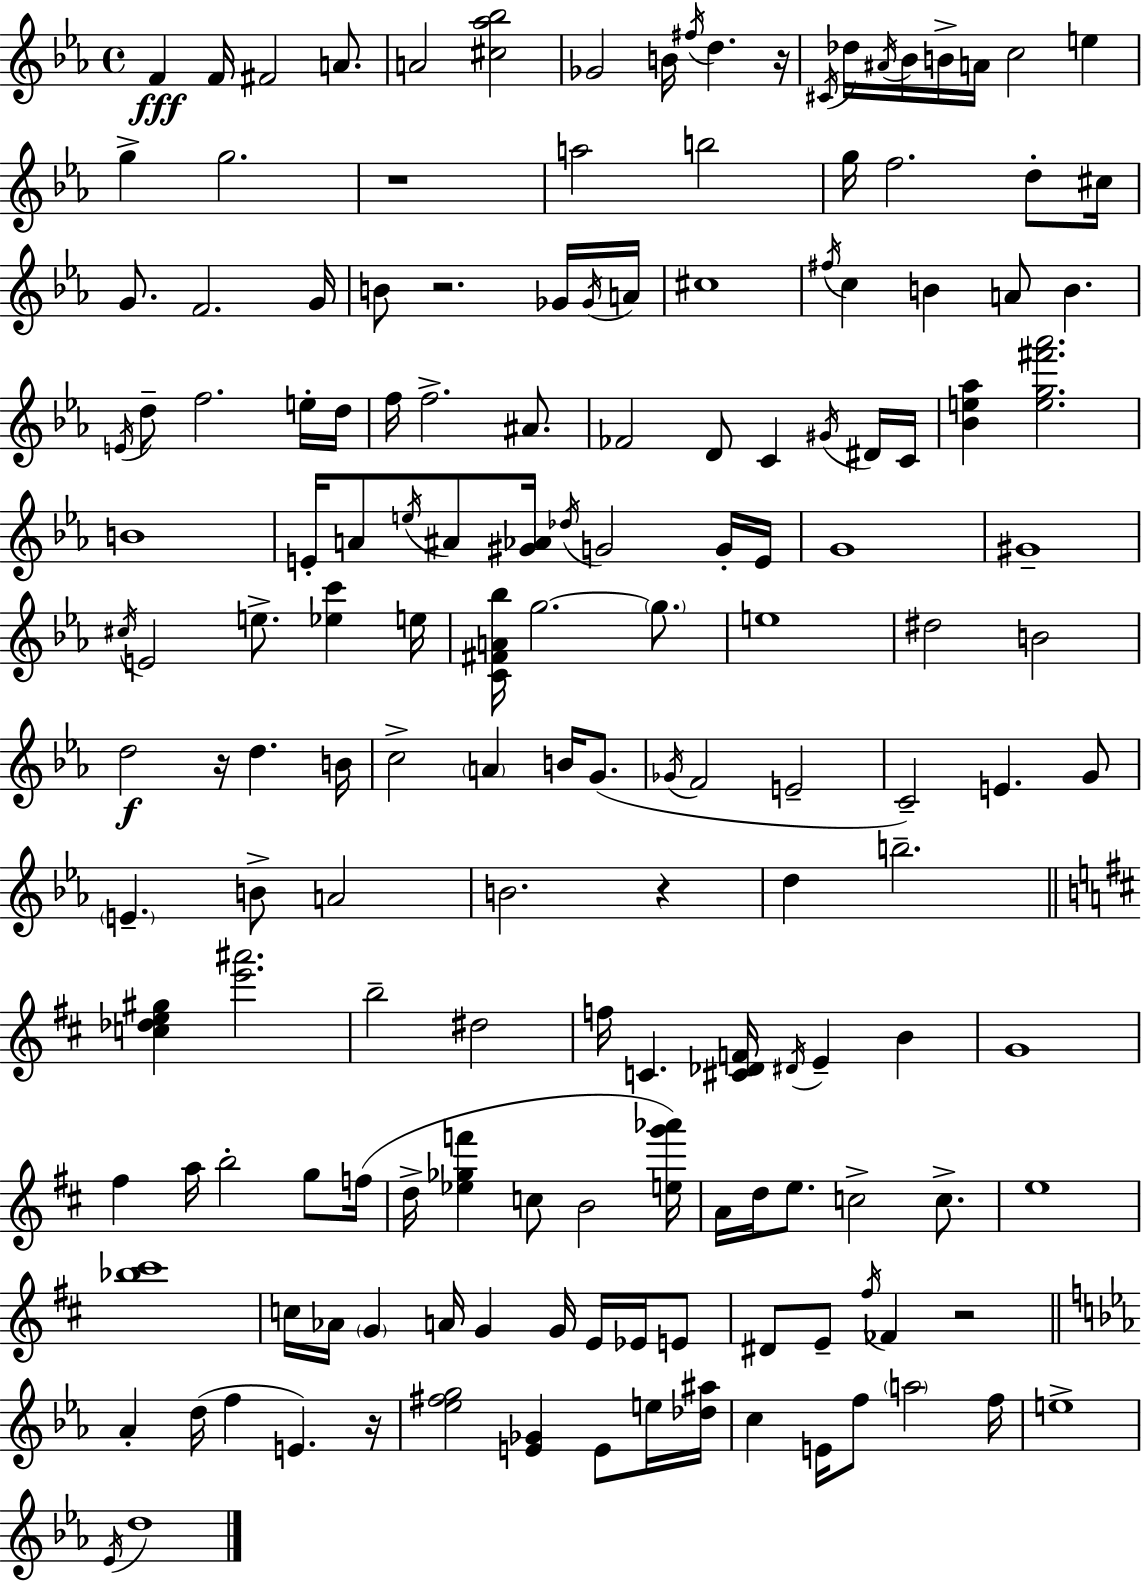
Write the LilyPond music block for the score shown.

{
  \clef treble
  \time 4/4
  \defaultTimeSignature
  \key ees \major
  f'4\fff f'16 fis'2 a'8. | a'2 <cis'' aes'' bes''>2 | ges'2 b'16 \acciaccatura { fis''16 } d''4. r16 | \acciaccatura { cis'16 } des''16 \acciaccatura { ais'16 } bes'16 b'16-> a'16 c''2 e''4 | \break g''4-> g''2. | r1 | a''2 b''2 | g''16 f''2. d''8-. cis''16 | \break g'8. f'2. g'16 | b'8 r2. ges'16 \acciaccatura { ges'16 } a'16 | cis''1 | \acciaccatura { fis''16 } c''4 b'4 a'8 b'4. | \break \acciaccatura { e'16 } d''8-- f''2. e''16-. d''16 | f''16 f''2.-> ais'8. | fes'2 d'8 c'4 \acciaccatura { gis'16 } dis'16 c'16 | <bes' e'' aes''>4 <e'' g'' fis''' aes'''>2. | \break b'1 | e'16-. a'8 \acciaccatura { e''16 } ais'8 <gis' aes'>16 \acciaccatura { des''16 } g'2 g'16-. e'16 | g'1 | gis'1-- | \break \acciaccatura { cis''16 } e'2 e''8.-> <ees'' c'''>4 e''16 | <c' fis' a' bes''>16 g''2.~ \parenthesize g''8. | e''1 | dis''2 b'2 | \break d''2\f r16 d''4. b'16 | c''2-> \parenthesize a'4 b'16 g'8.( | \acciaccatura { ges'16 } f'2 e'2-- | c'2--) e'4. g'8 | \break \parenthesize e'4.-- b'8-> a'2 | b'2. r4 | d''4 b''2.-- | \bar "||" \break \key d \major <c'' des'' e'' gis''>4 <e''' ais'''>2. | b''2-- dis''2 | f''16 c'4. <cis' des' f'>16 \acciaccatura { dis'16 } e'4-- b'4 | g'1 | \break fis''4 a''16 b''2-. g''8 f''16( | d''16-> <ees'' ges'' f'''>4 c''8 b'2 <e'' g''' aes'''>16) | a'16 d''16 e''8. c''2-> c''8.-> | e''1 | \break <bes'' cis'''>1 | c''16 aes'16 \parenthesize g'4 a'16 g'4 g'16 e'16 ees'16 e'8 | dis'8 e'8-- \acciaccatura { fis''16 } fes'4 r2 | \bar "||" \break \key c \minor aes'4-. d''16( f''4 e'4.) r16 | <ees'' fis'' g''>2 <e' ges'>4 e'8 e''16 <des'' ais''>16 | c''4 e'16 f''8 \parenthesize a''2 f''16 | e''1-> | \break \acciaccatura { ees'16 } d''1 | \bar "|."
}